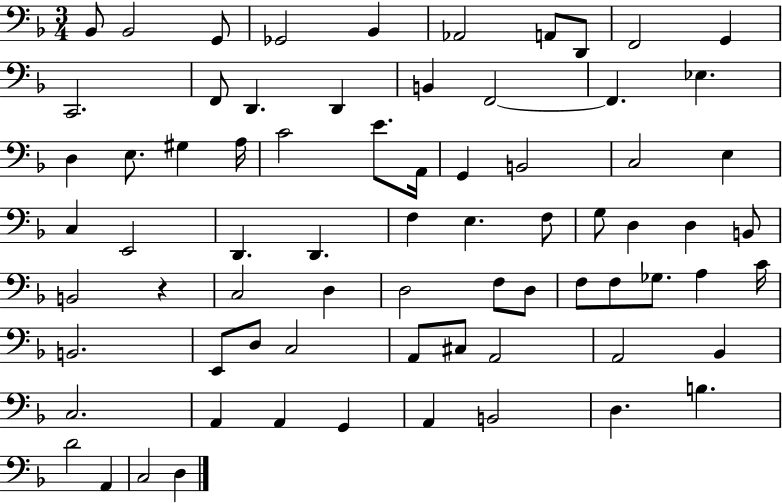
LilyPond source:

{
  \clef bass
  \numericTimeSignature
  \time 3/4
  \key f \major
  bes,8 bes,2 g,8 | ges,2 bes,4 | aes,2 a,8 d,8 | f,2 g,4 | \break c,2. | f,8 d,4. d,4 | b,4 f,2~ | f,4. ees4. | \break d4 e8. gis4 a16 | c'2 e'8. a,16 | g,4 b,2 | c2 e4 | \break c4 e,2 | d,4. d,4. | f4 e4. f8 | g8 d4 d4 b,8 | \break b,2 r4 | c2 d4 | d2 f8 d8 | f8 f8 ges8. a4 c'16 | \break b,2. | e,8 d8 c2 | a,8 cis8 a,2 | a,2 bes,4 | \break c2. | a,4 a,4 g,4 | a,4 b,2 | d4. b4. | \break d'2 a,4 | c2 d4 | \bar "|."
}